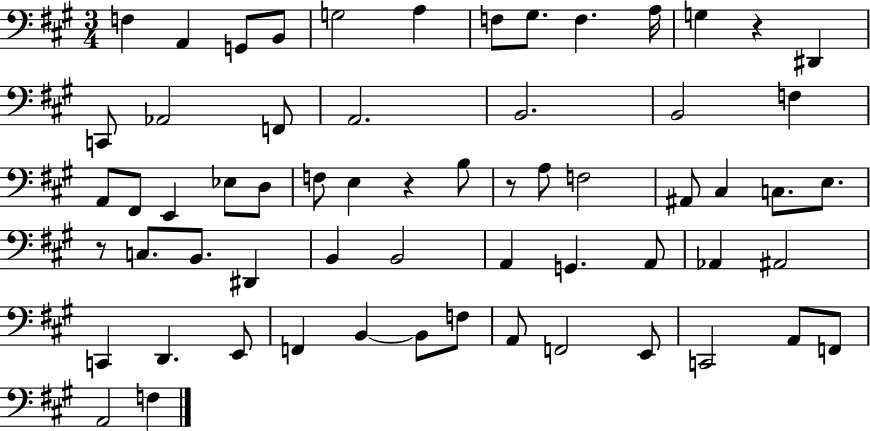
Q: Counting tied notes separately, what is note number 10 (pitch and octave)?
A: A3